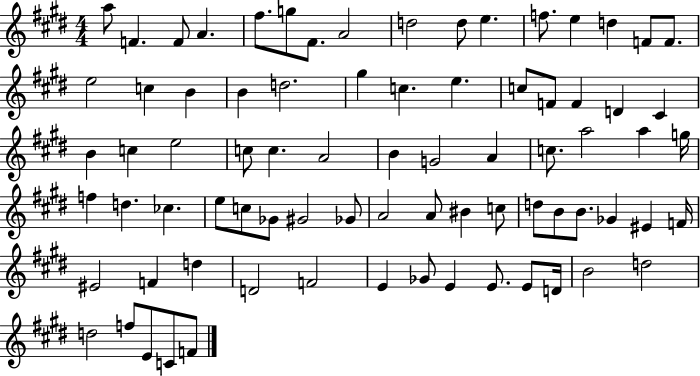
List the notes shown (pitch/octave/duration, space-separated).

A5/e F4/q. F4/e A4/q. F#5/e. G5/e F#4/e. A4/h D5/h D5/e E5/q. F5/e. E5/q D5/q F4/e F4/e. E5/h C5/q B4/q B4/q D5/h. G#5/q C5/q. E5/q. C5/e F4/e F4/q D4/q C#4/q B4/q C5/q E5/h C5/e C5/q. A4/h B4/q G4/h A4/q C5/e. A5/h A5/q G5/s F5/q D5/q. Cb5/q. E5/e C5/e Gb4/e G#4/h Gb4/e A4/h A4/e B#4/q C5/e D5/e B4/e B4/e. Gb4/q E#4/q F4/s E#4/h F4/q D5/q D4/h F4/h E4/q Gb4/e E4/q E4/e. E4/e D4/s B4/h D5/h D5/h F5/e E4/e C4/e F4/e